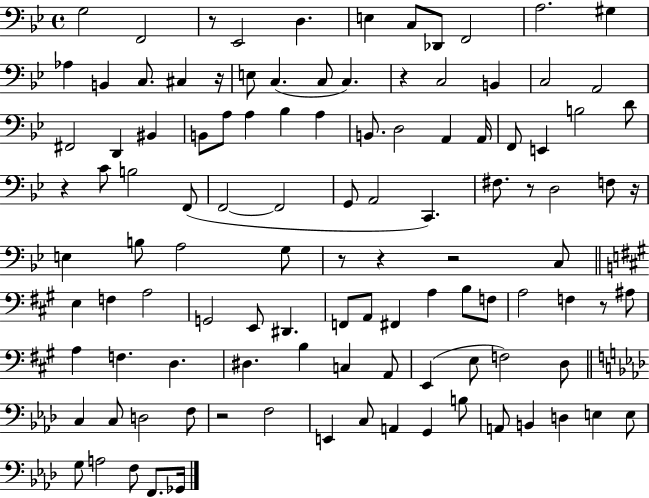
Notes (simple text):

G3/h F2/h R/e Eb2/h D3/q. E3/q C3/e Db2/e F2/h A3/h. G#3/q Ab3/q B2/q C3/e. C#3/q R/s E3/e C3/q. C3/e C3/q. R/q C3/h B2/q C3/h A2/h F#2/h D2/q B#2/q B2/e A3/e A3/q Bb3/q A3/q B2/e. D3/h A2/q A2/s F2/e E2/q B3/h D4/e R/q C4/e B3/h F2/e F2/h F2/h G2/e A2/h C2/q. F#3/e. R/e D3/h F3/e R/s E3/q B3/e A3/h G3/e R/e R/q R/h C3/e E3/q F3/q A3/h G2/h E2/e D#2/q. F2/e A2/e F#2/q A3/q B3/e F3/e A3/h F3/q R/e A#3/e A3/q F3/q. D3/q. D#3/q. B3/q C3/q A2/e E2/q E3/e F3/h D3/e C3/q C3/e D3/h F3/e R/h F3/h E2/q C3/e A2/q G2/q B3/e A2/e B2/q D3/q E3/q E3/e G3/e A3/h F3/e F2/e. Gb2/s